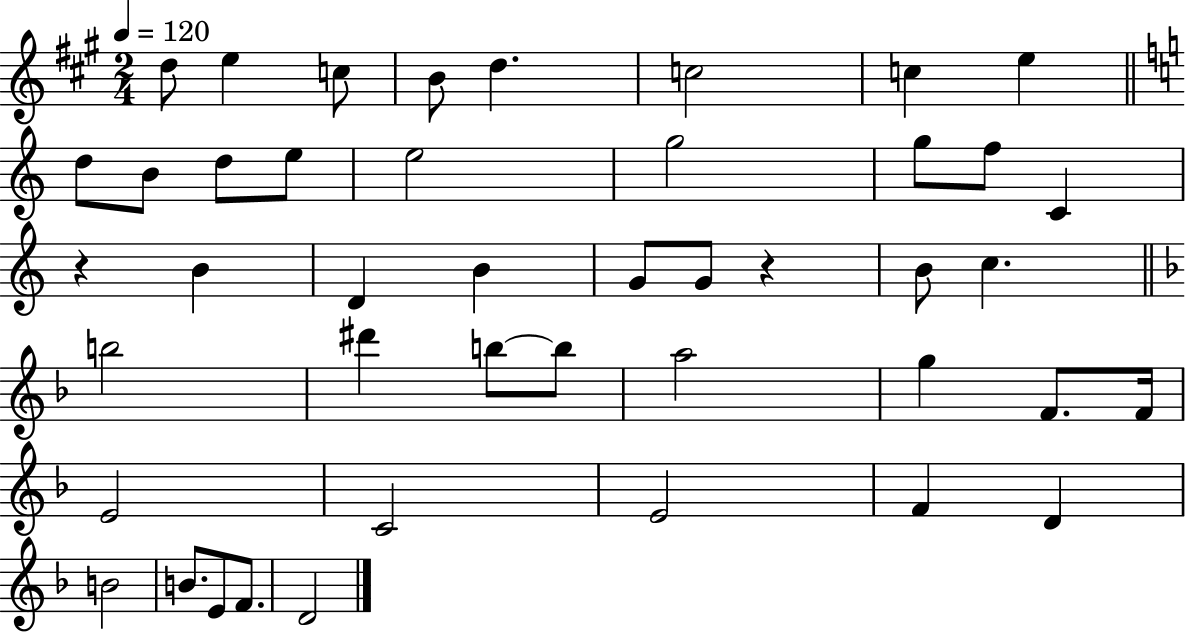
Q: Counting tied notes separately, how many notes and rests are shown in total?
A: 44